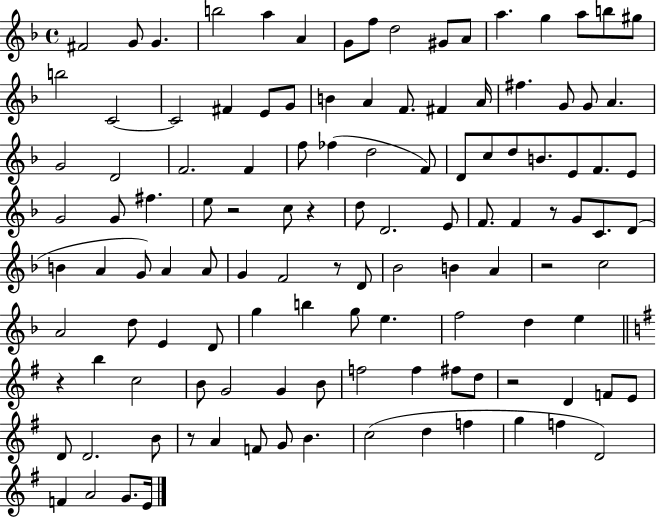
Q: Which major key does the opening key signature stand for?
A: F major